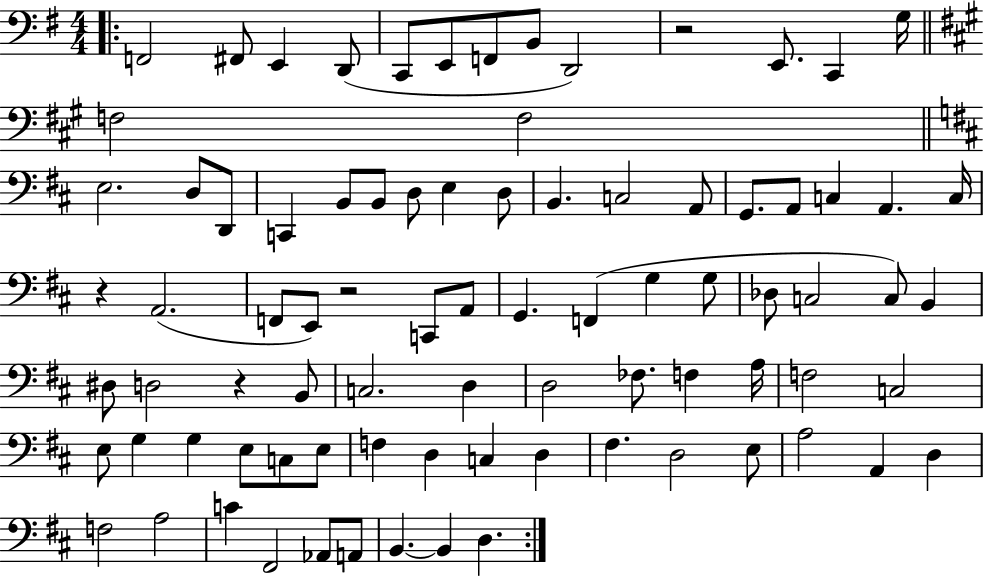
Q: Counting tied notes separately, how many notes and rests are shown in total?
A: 84